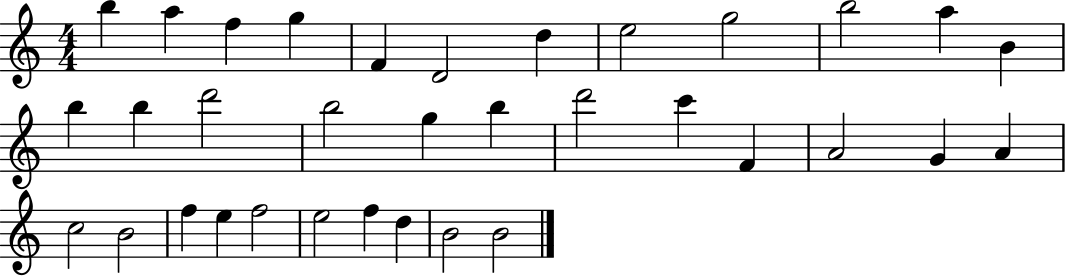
B5/q A5/q F5/q G5/q F4/q D4/h D5/q E5/h G5/h B5/h A5/q B4/q B5/q B5/q D6/h B5/h G5/q B5/q D6/h C6/q F4/q A4/h G4/q A4/q C5/h B4/h F5/q E5/q F5/h E5/h F5/q D5/q B4/h B4/h